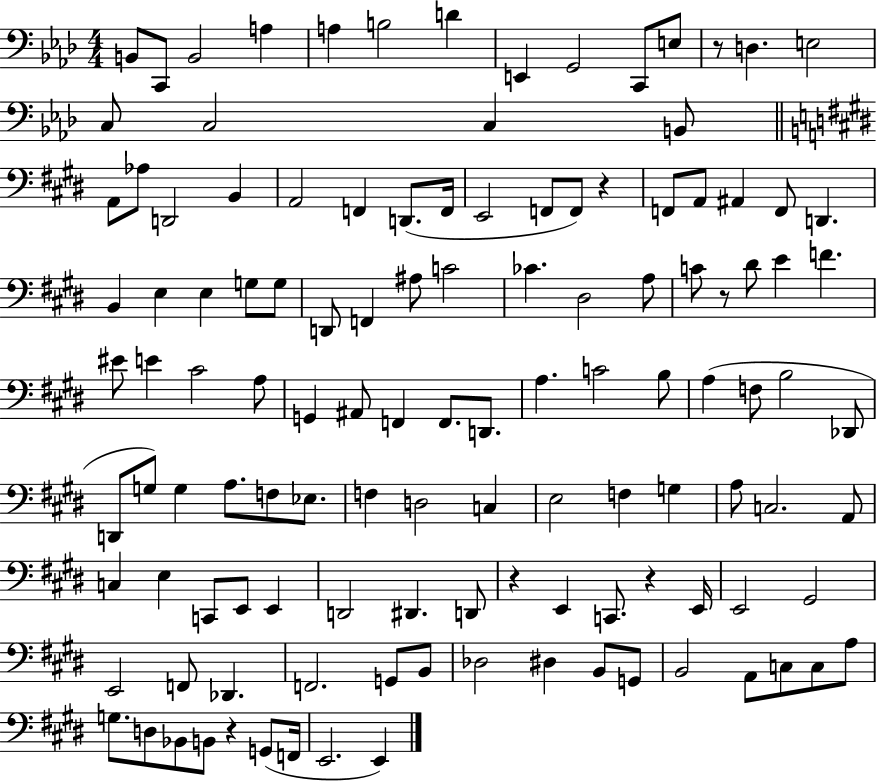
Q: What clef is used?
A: bass